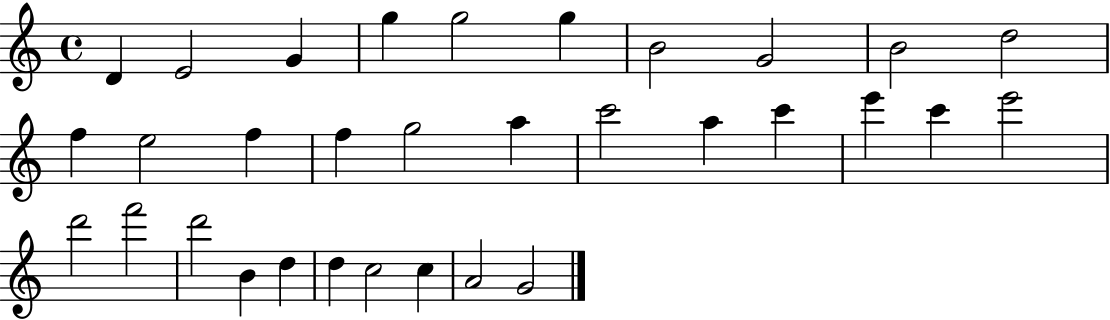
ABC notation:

X:1
T:
M:C
L:1/8
K:C
D2 E4 G2 | g2 g4 g2 | B4 G4 | B4 d4 |
f2 e4 f2 | f2 g4 a2 | c'4 a2 c'2 | e'2 c'2 e'4 |
d'4 f'4 | d'4 B2 d2 | d2 c4 c2 | A4 G4 |]